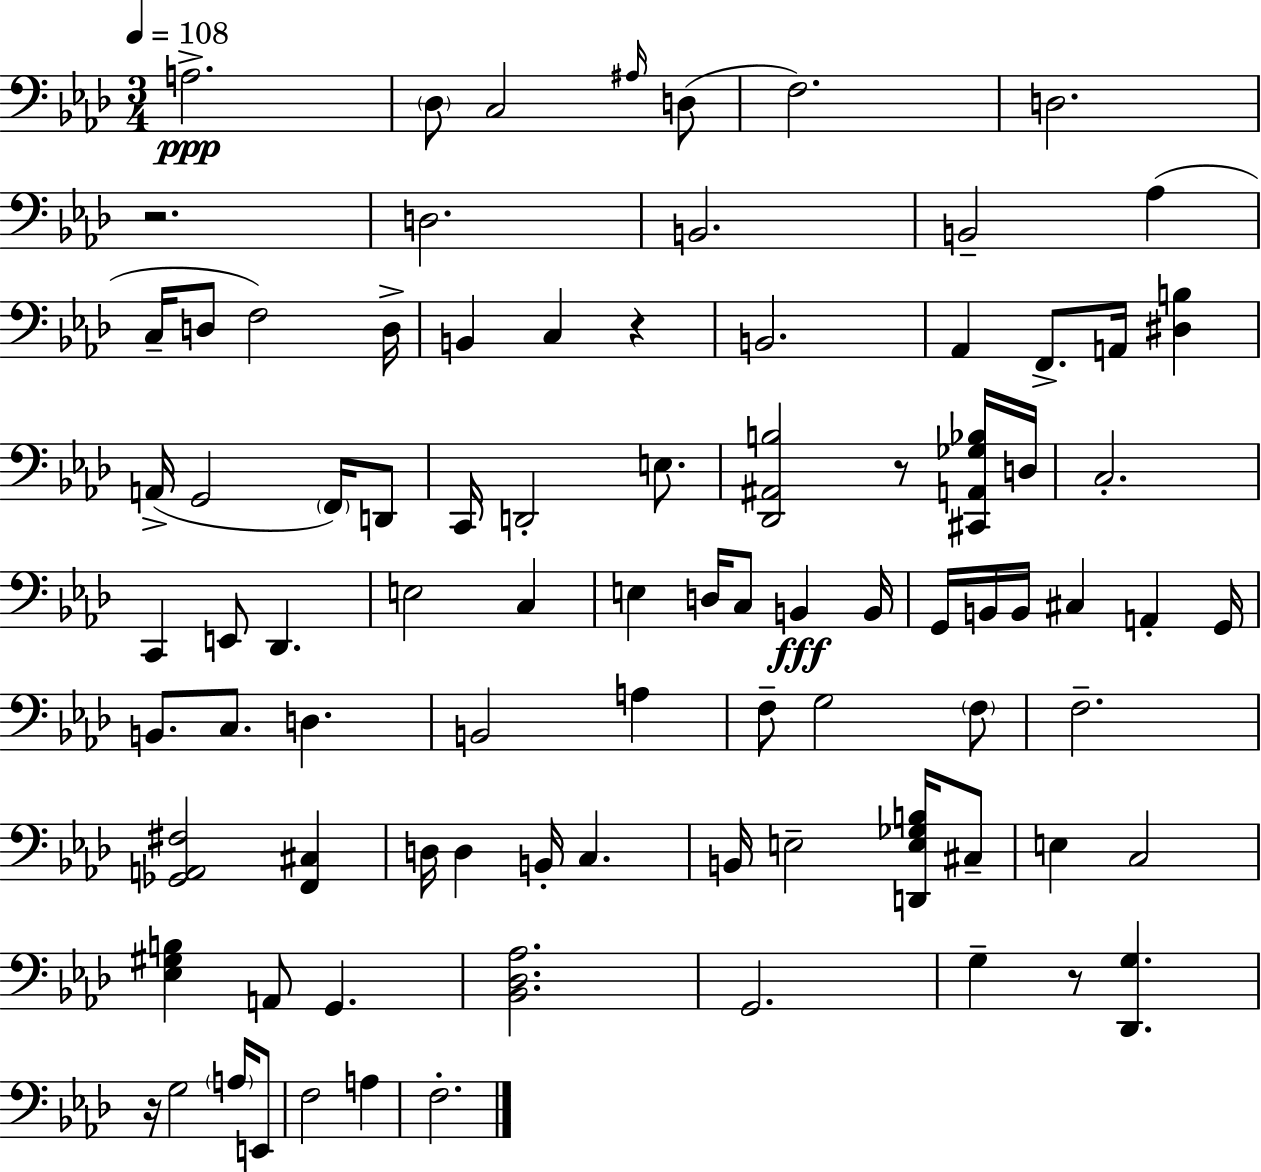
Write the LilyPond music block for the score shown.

{
  \clef bass
  \numericTimeSignature
  \time 3/4
  \key aes \major
  \tempo 4 = 108
  a2.->\ppp | \parenthesize des8 c2 \grace { ais16 }( d8 | f2.) | d2. | \break r2. | d2. | b,2. | b,2-- aes4( | \break c16-- d8 f2) d16-> | b,4 c4 r4 | b,2. | aes,4 f,8.-> a,16 <dis b>4 | \break a,16->( g,2 \parenthesize f,16) d,8 | c,16 d,2-. e8. | <des, ais, b>2 r8 <cis, a, ges bes>16 d16 | c2.-. | \break c,4 e,8 des,4. | e2 c4 | e4 d16 c8 b,4\fff b,16 | g,16 b,16 b,16 cis4 a,4-. g,16 | \break b,8. c8. d4. | b,2 a4 | f8-- g2 \parenthesize f8 | f2.-- | \break <ges, a, fis>2 <f, cis>4 | d16 d4 b,16-. c4. | b,16 e2-- <d, e ges b>16 cis8-- | e4 c2 | \break <ees gis b>4 a,8 g,4. | <bes, des aes>2. | g,2. | g4-- r8 <des, g>4. | \break r16 g2 \parenthesize a16 e,8 | f2 a4 | f2.-. | \bar "|."
}